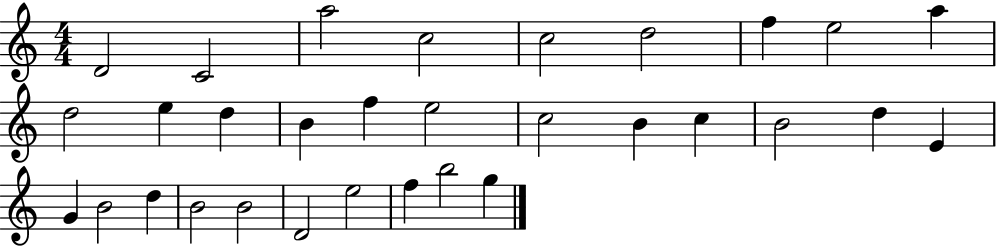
D4/h C4/h A5/h C5/h C5/h D5/h F5/q E5/h A5/q D5/h E5/q D5/q B4/q F5/q E5/h C5/h B4/q C5/q B4/h D5/q E4/q G4/q B4/h D5/q B4/h B4/h D4/h E5/h F5/q B5/h G5/q